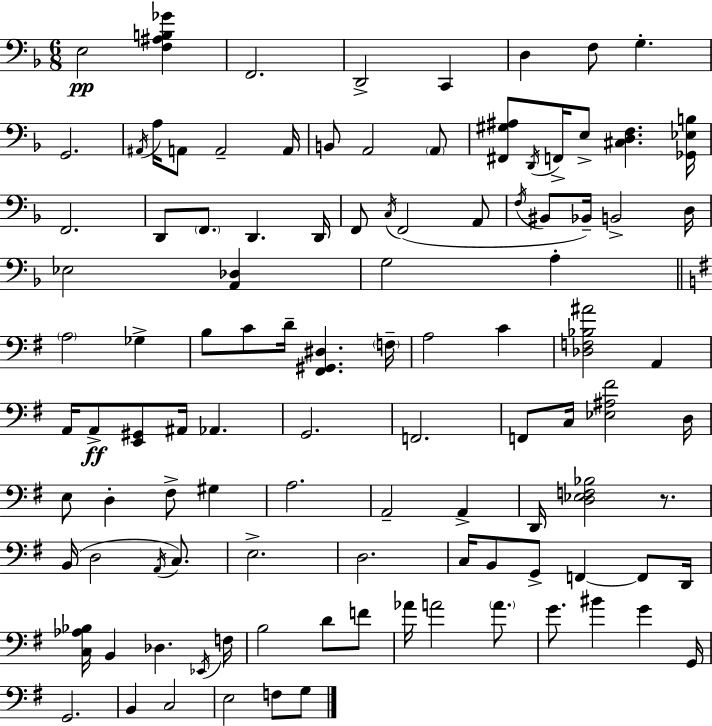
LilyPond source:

{
  \clef bass
  \numericTimeSignature
  \time 6/8
  \key d \minor
  e2\pp <f ais b ges'>4 | f,2. | d,2-> c,4 | d4 f8 g4.-. | \break g,2. | \acciaccatura { ais,16 } a16 a,8 a,2-- a,16 | b,8 a,2 \parenthesize a,8 | <fis, gis ais>8 \acciaccatura { d,16 } f,16-> e8-> <cis d f>4. <ges, ees b>16 | \break f,2. | d,8 \parenthesize f,8. d,4. d,16 | f,8 \acciaccatura { c16 } f,2( a,8 | \acciaccatura { f16 } bis,8 bes,16--) b,2-> d16 | \break ees2 <a, des>4 | g2 a4-. | \bar "||" \break \key g \major \parenthesize a2 ges4-> | b8 c'8 d'16-- <fis, gis, dis>4. \parenthesize f16-- | a2 c'4 | <des f bes ais'>2 a,4 | \break a,16 a,8->\ff <e, gis,>8 ais,16 aes,4. | g,2. | f,2. | f,8 c16 <ees ais fis'>2 d16 | \break e8 d4-. fis8-> gis4 | a2. | a,2-- a,4-> | d,16 <d ees f bes>2 r8. | \break b,16( d2 \acciaccatura { a,16 }) c8. | e2.-> | d2. | c16 b,8 g,8-> f,4~ f,8 d,16 | \break <c aes bes>16 b,4 des4. \acciaccatura { ees,16 } f16 | b2 d'8 f'8 | aes'16 a'2 \parenthesize a'8. | g'8. bis'4 g'4 g,16 | \break g,2. | b,4 c2 | e2 f8 g8 | \bar "|."
}